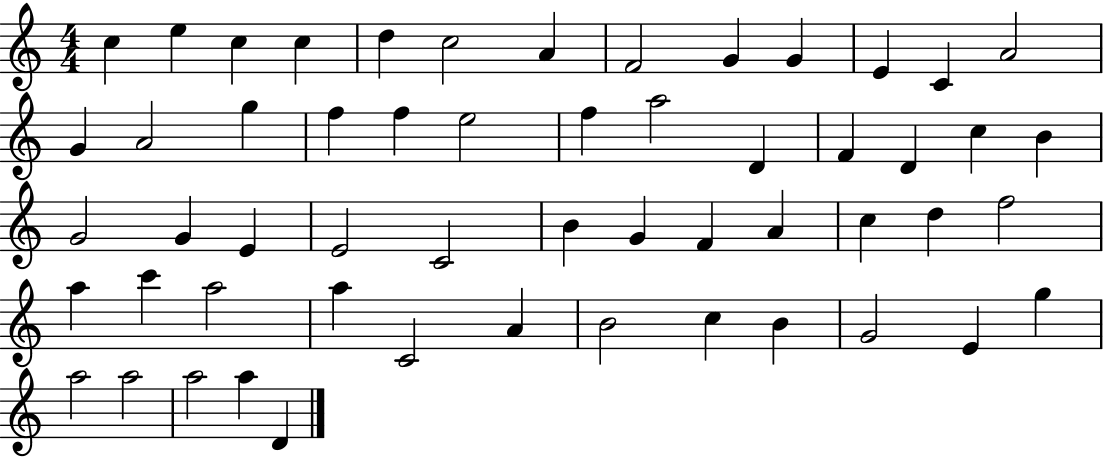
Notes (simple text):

C5/q E5/q C5/q C5/q D5/q C5/h A4/q F4/h G4/q G4/q E4/q C4/q A4/h G4/q A4/h G5/q F5/q F5/q E5/h F5/q A5/h D4/q F4/q D4/q C5/q B4/q G4/h G4/q E4/q E4/h C4/h B4/q G4/q F4/q A4/q C5/q D5/q F5/h A5/q C6/q A5/h A5/q C4/h A4/q B4/h C5/q B4/q G4/h E4/q G5/q A5/h A5/h A5/h A5/q D4/q